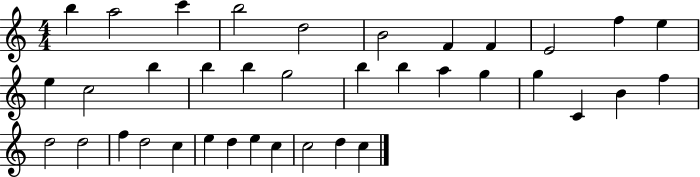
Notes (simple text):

B5/q A5/h C6/q B5/h D5/h B4/h F4/q F4/q E4/h F5/q E5/q E5/q C5/h B5/q B5/q B5/q G5/h B5/q B5/q A5/q G5/q G5/q C4/q B4/q F5/q D5/h D5/h F5/q D5/h C5/q E5/q D5/q E5/q C5/q C5/h D5/q C5/q